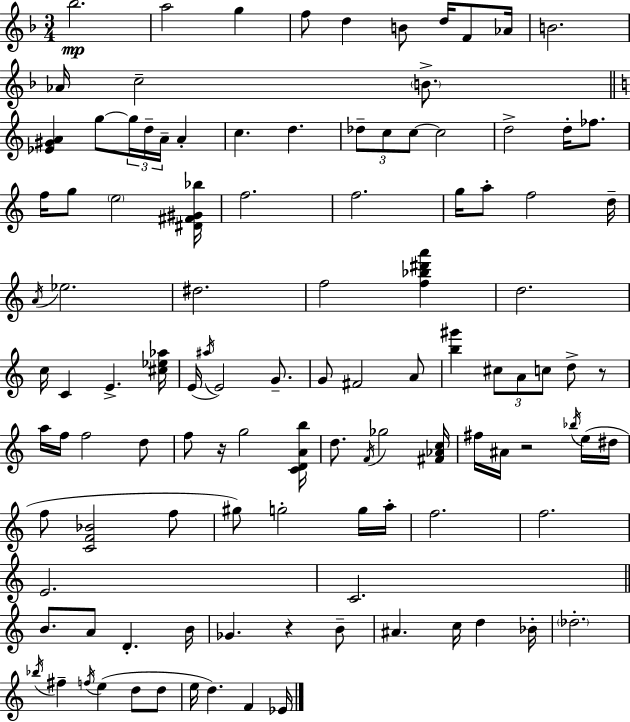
X:1
T:
M:3/4
L:1/8
K:F
!mp!b6 | a4 g2 | f d2 =B d/2 F _A/2 | =B6 |
_A/2 !tenuto!c4 !accent!=B3/2 ||
K:C
[_E^GA]2 =g- (3=g/2 !tenuto!d/2 !tenuto!A/2 .A2 | c3 d3 | (3!tenuto!_d c c- c4 | !accent!d4 .d/2 _f3/2 |
f/2 g e4 [^D^F^G_b]/2 | f6 | f6 | g/2 .a f4 !tenuto!d/2 |
{/A/2} _e6 | ^d6 | f4 [f_b^d'a']2 | d6 |
c/2 C2 !accent!E3 [^c_e_a]/2 | (E/2 {/^a/2} E4) !tenuto!G3/2 | G ^F4 A | [b^g']2 (3^c A =c !accent!d z |
a/2 f/2 f4 d | f z/2 g4 [CDAb]/2 | d3/2 {/F/2} _g4 [^F_Ac]/2 | ^f/2 ^A/2 z4 {/_b/2} (e/2 ^d/2 |
f [CF_B]4 f | ^g) .=g4 =g/2 .a/2 | f6 | f6 |
E6 | C6 ||
K:Am
B3/2 A .D3 B/2 | _G3 z2 !tenuto!B | ^A3 c/2 d2 ._B/2 | ._d6 |
{/_b/2} !tenuto!^f2 {/=f/2} (e2 d d | e/2 d3) F2 _E/2 |]